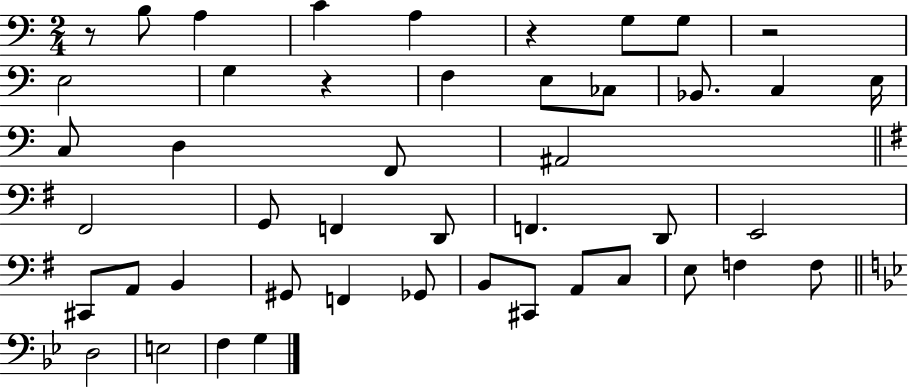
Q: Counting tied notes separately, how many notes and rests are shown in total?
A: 46